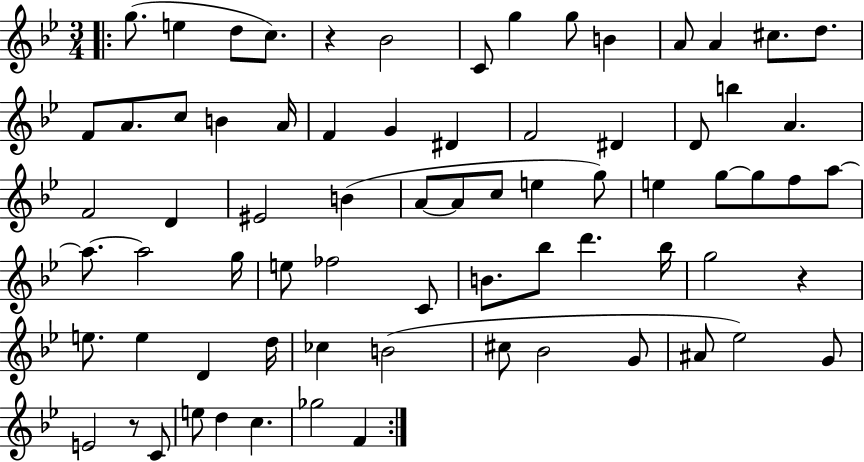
{
  \clef treble
  \numericTimeSignature
  \time 3/4
  \key bes \major
  \repeat volta 2 { \bar ".|:" g''8.( e''4 d''8 c''8.) | r4 bes'2 | c'8 g''4 g''8 b'4 | a'8 a'4 cis''8. d''8. | \break f'8 a'8. c''8 b'4 a'16 | f'4 g'4 dis'4 | f'2 dis'4 | d'8 b''4 a'4. | \break f'2 d'4 | eis'2 b'4( | a'8~ a'8 c''8 e''4 g''8) | e''4 g''8~ g''8 f''8 a''8~ | \break a''8.~ a''2 g''16 | e''8 fes''2 c'8 | b'8. bes''8 d'''4. bes''16 | g''2 r4 | \break e''8. e''4 d'4 d''16 | ces''4 b'2( | cis''8 bes'2 g'8 | ais'8 ees''2) g'8 | \break e'2 r8 c'8 | e''8 d''4 c''4. | ges''2 f'4 | }
}